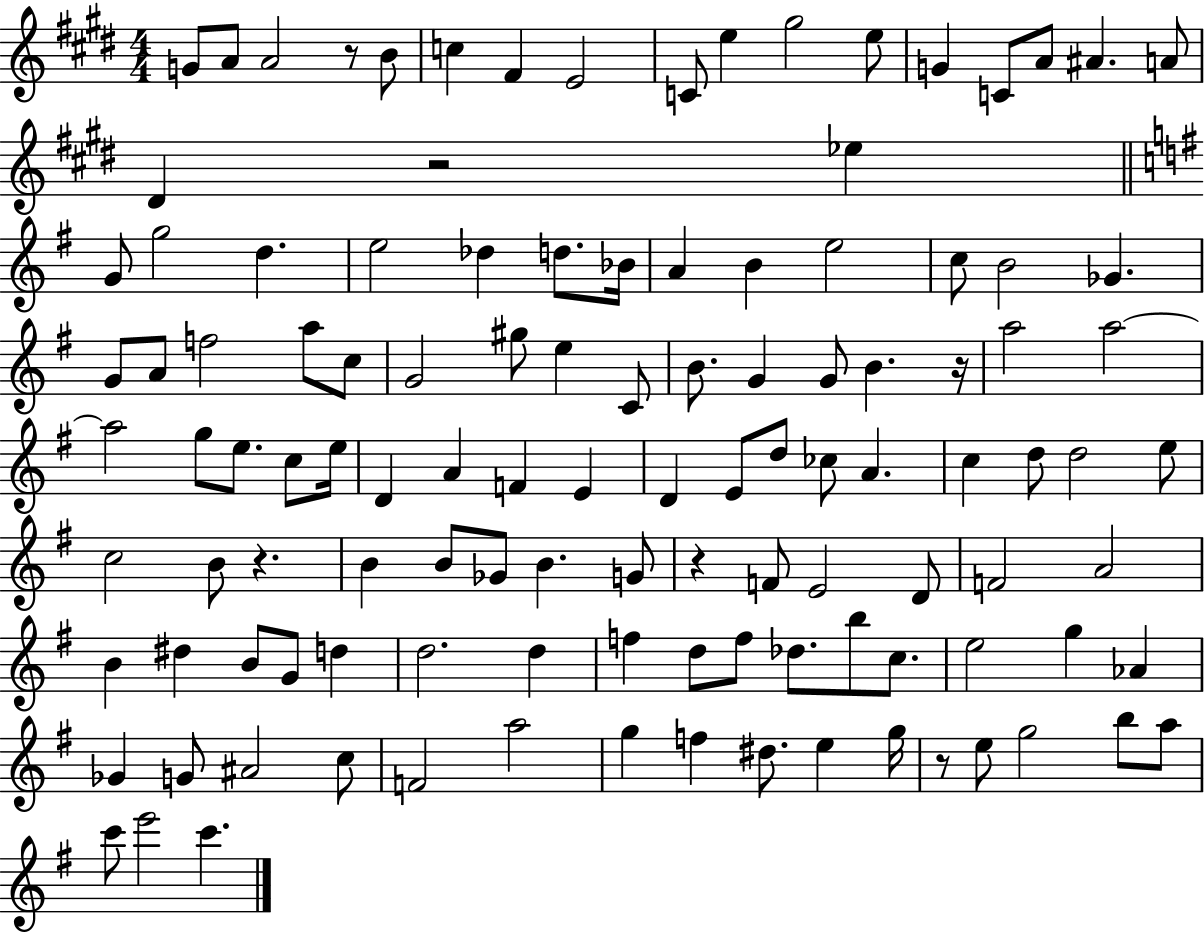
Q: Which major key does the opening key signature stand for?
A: E major